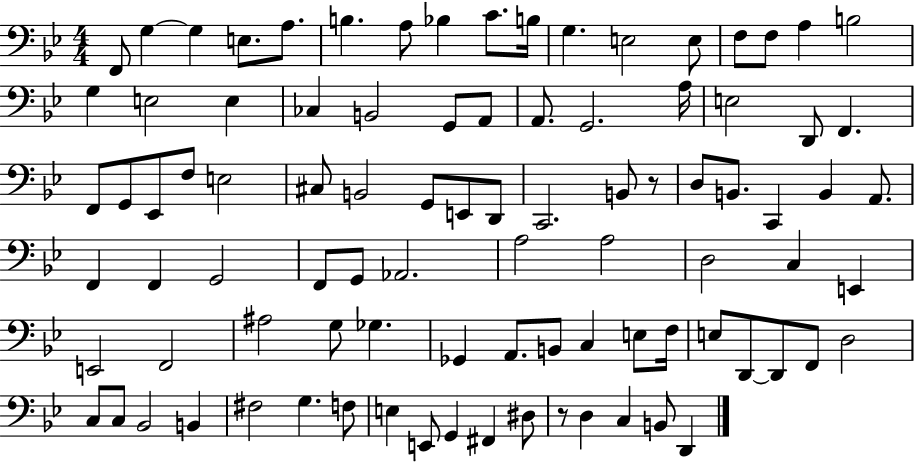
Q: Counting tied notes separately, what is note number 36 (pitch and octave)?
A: C#3